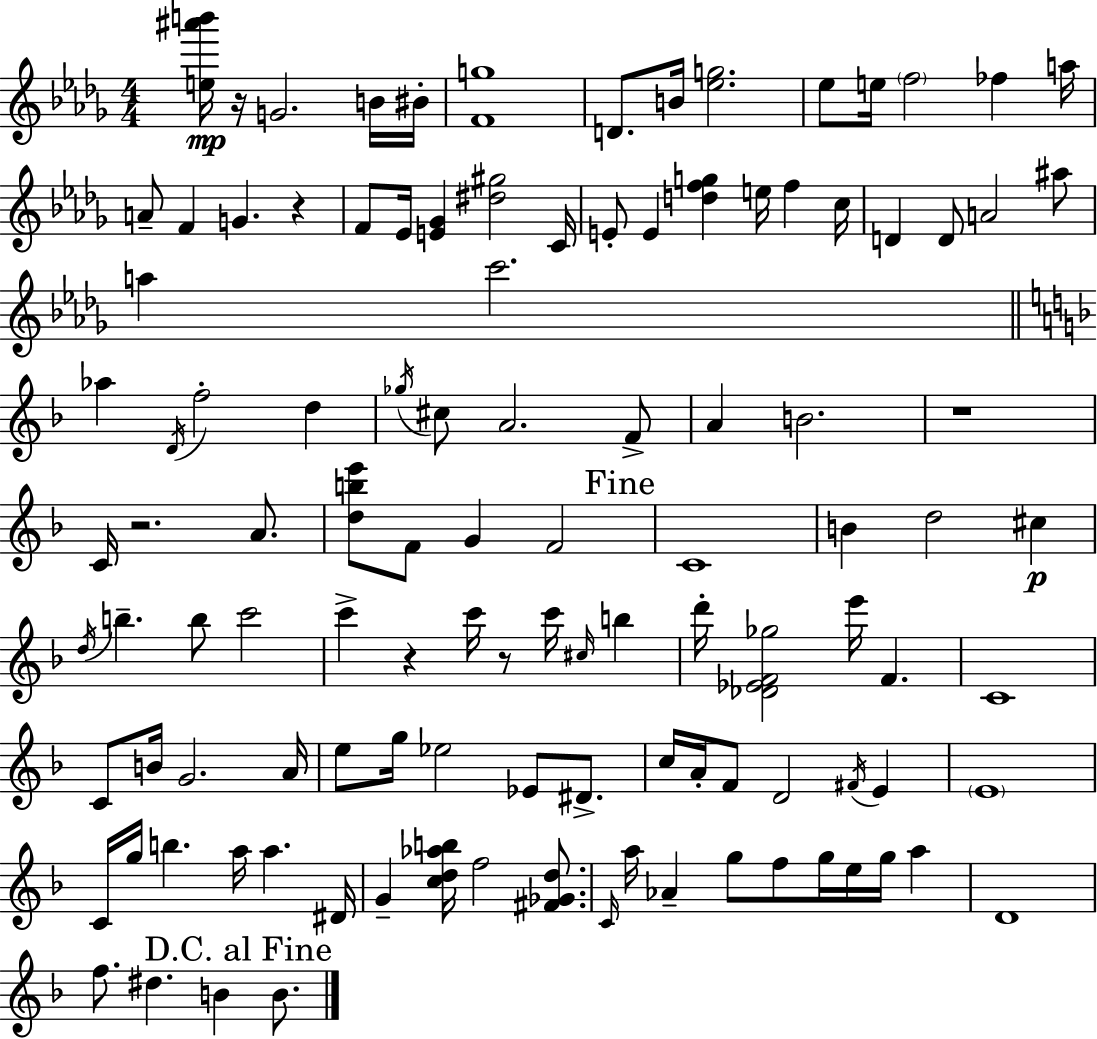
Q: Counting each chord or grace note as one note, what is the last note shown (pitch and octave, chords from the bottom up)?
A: B4